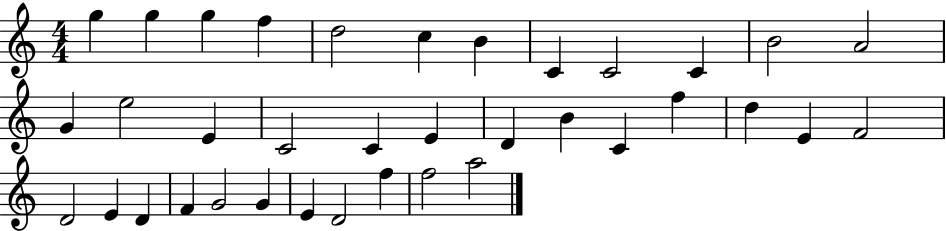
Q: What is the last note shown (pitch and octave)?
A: A5